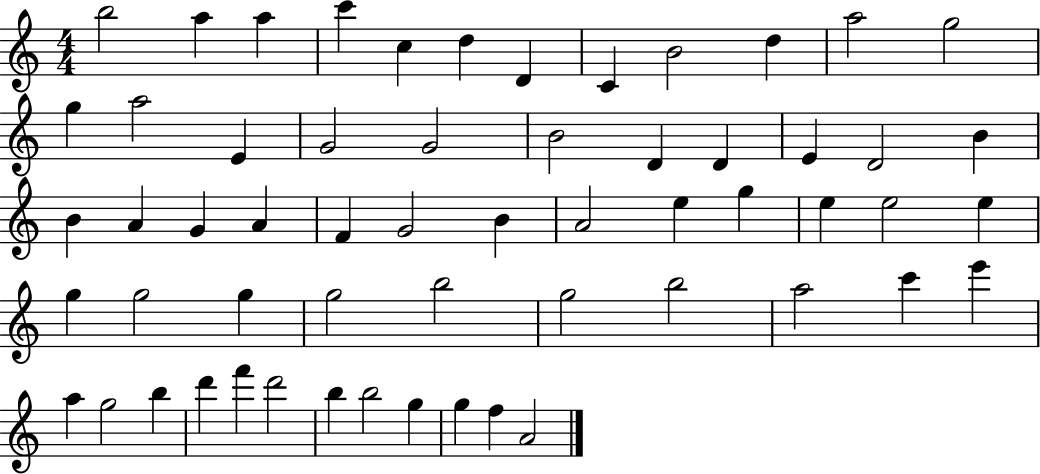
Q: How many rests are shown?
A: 0